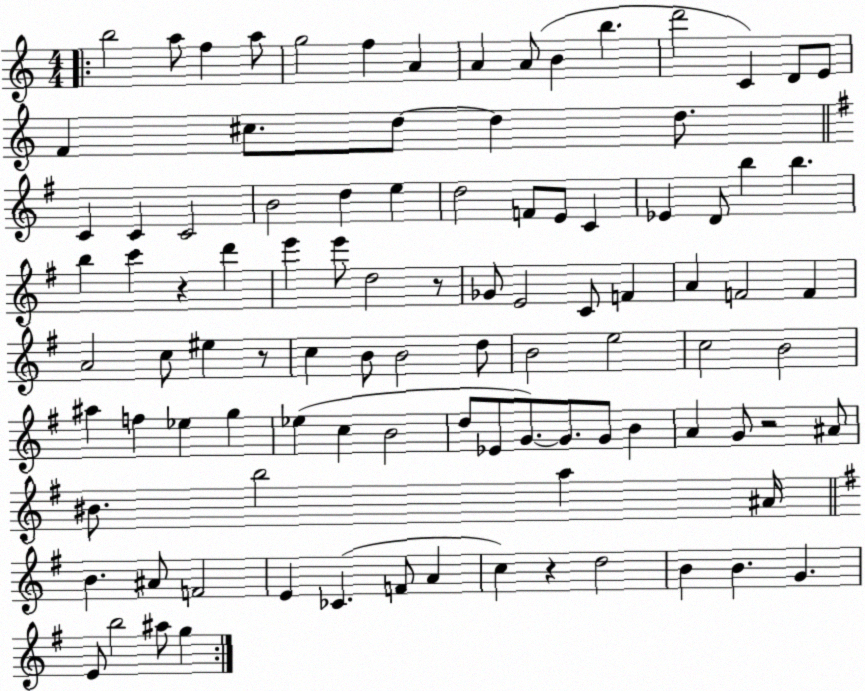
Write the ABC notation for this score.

X:1
T:
M:4/4
L:1/8
K:C
|: b4 a f2 a | g4 f2 A2 | A2 (A B2 b3 | d'4 C2) D E |
F2 ^c3/2 d- d2 d3/2 ||
K:G
C2 C2 C4 | B4 d2 e2 | d4 =F E C2 | _E2 D b2 b3 |
b2 c'2 z2 d'2 | e'2 e' d4 z | _G E4 C =F2 | A2 =F4 =F2 |
A4 c ^e2 z | c2 B B4 d | B4 e4 | c4 B4 |
^a2 =f2 _e2 g2 | (_e2 c2 B4 | d _E G3/2-) G3/2 G B2 | A2 G z4 ^A |
^B3/2 =b4 a2 ^A/2 ||
K:G
B3 ^A =F4 | E2 (_C3 =F A2 | c2) z2 d4 | B2 B3 G3 |
E b4 ^a g2 :|